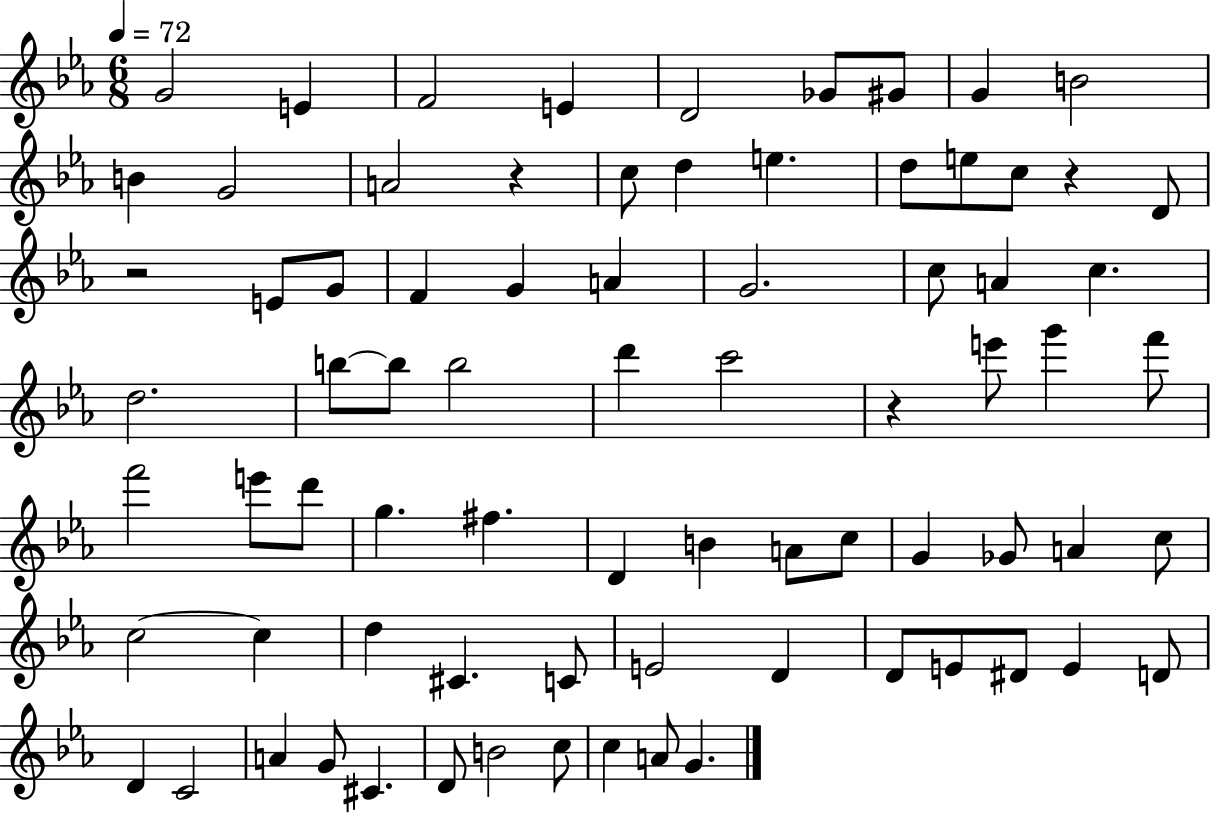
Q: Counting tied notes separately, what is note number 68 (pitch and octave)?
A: D4